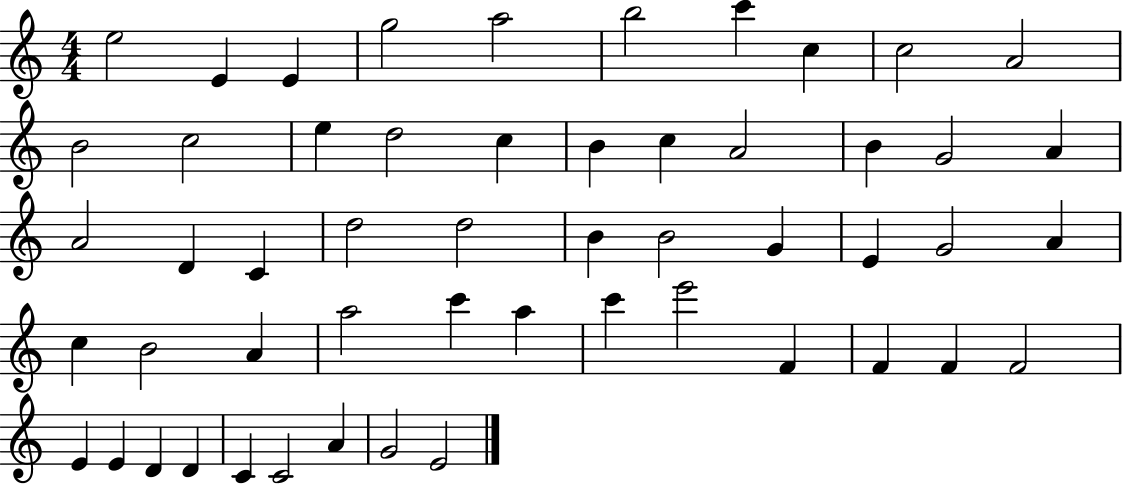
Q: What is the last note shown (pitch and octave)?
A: E4